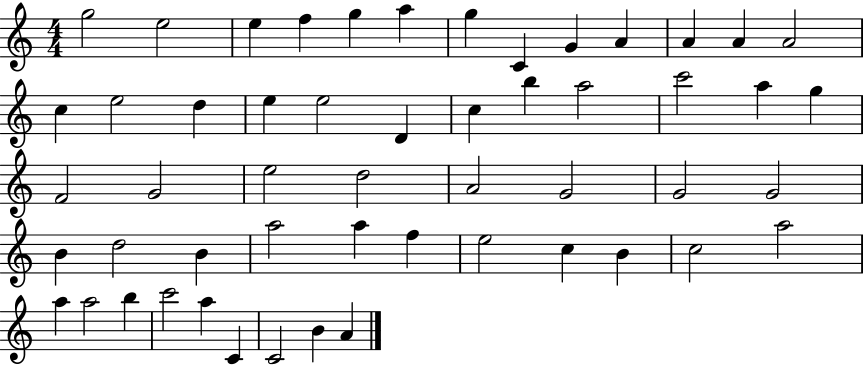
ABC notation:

X:1
T:
M:4/4
L:1/8
K:C
g4 e4 | e2 f2 g2 a2 | g2 C2 G2 A2 | A2 A2 A4 |
c2 e4 d2 | e2 e4 D2 | c2 b2 a4 | c'4 a2 g2 |
F4 G4 | e4 d4 | A4 G4 | G4 G4 |
B2 d4 B2 | a4 a2 f2 | e4 c2 B2 | c4 a4 |
a2 a4 b2 | c'4 a2 C2 | C4 B2 A2 |]